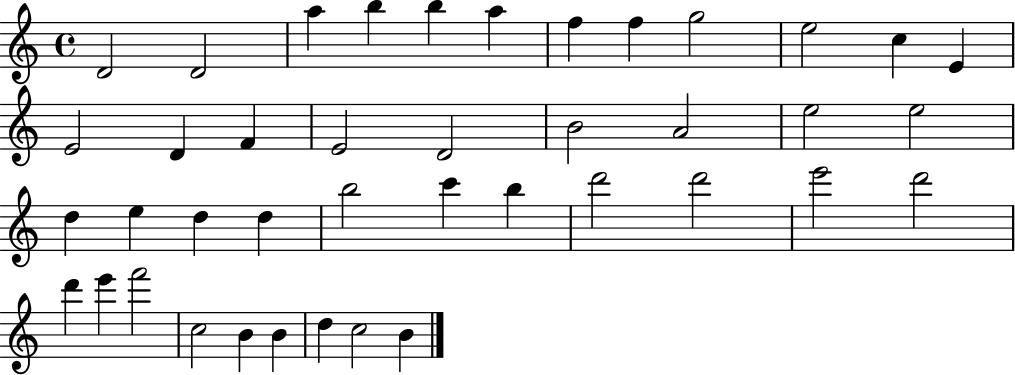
{
  \clef treble
  \time 4/4
  \defaultTimeSignature
  \key c \major
  d'2 d'2 | a''4 b''4 b''4 a''4 | f''4 f''4 g''2 | e''2 c''4 e'4 | \break e'2 d'4 f'4 | e'2 d'2 | b'2 a'2 | e''2 e''2 | \break d''4 e''4 d''4 d''4 | b''2 c'''4 b''4 | d'''2 d'''2 | e'''2 d'''2 | \break d'''4 e'''4 f'''2 | c''2 b'4 b'4 | d''4 c''2 b'4 | \bar "|."
}